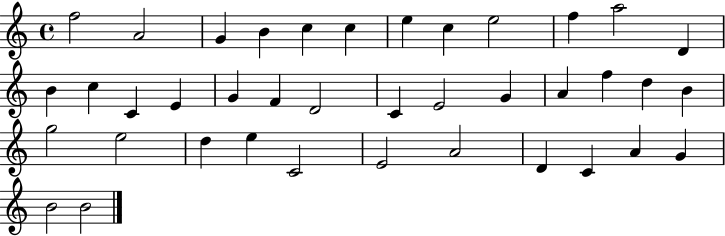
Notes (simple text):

F5/h A4/h G4/q B4/q C5/q C5/q E5/q C5/q E5/h F5/q A5/h D4/q B4/q C5/q C4/q E4/q G4/q F4/q D4/h C4/q E4/h G4/q A4/q F5/q D5/q B4/q G5/h E5/h D5/q E5/q C4/h E4/h A4/h D4/q C4/q A4/q G4/q B4/h B4/h